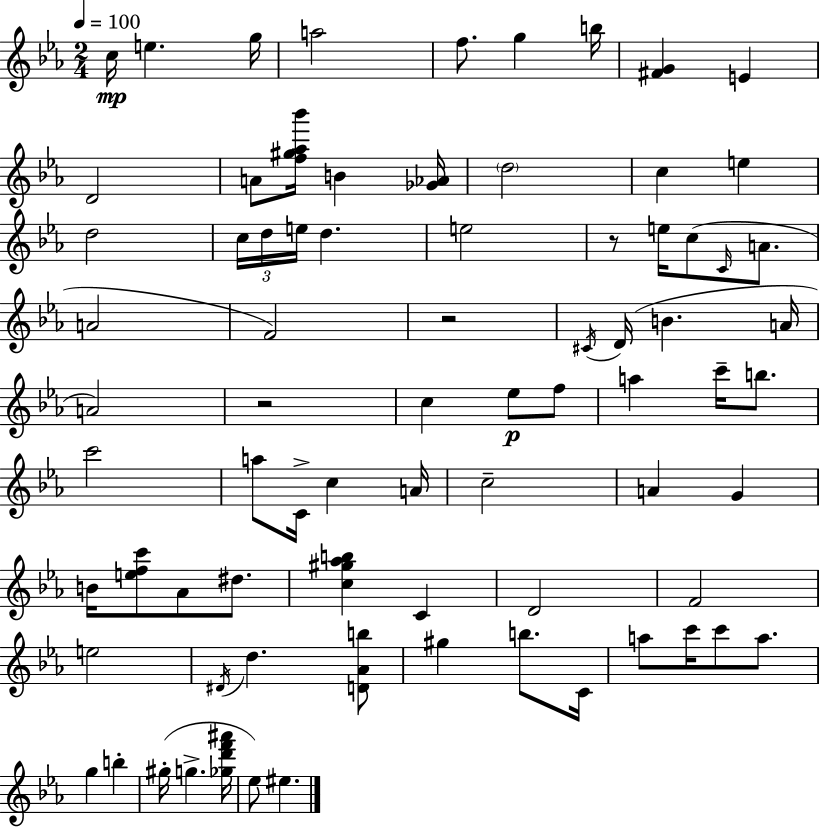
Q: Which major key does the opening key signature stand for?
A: Eb major